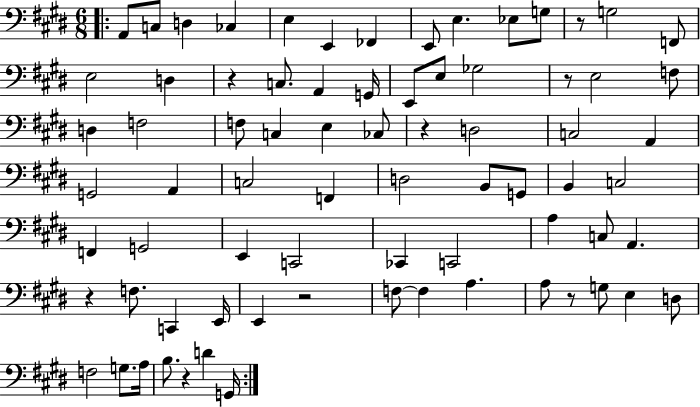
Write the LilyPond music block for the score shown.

{
  \clef bass
  \numericTimeSignature
  \time 6/8
  \key e \major
  \repeat volta 2 { \bar ".|:" a,8 c8 d4 ces4 | e4 e,4 fes,4 | e,8 e4. ees8 g8 | r8 g2 f,8 | \break e2 d4 | r4 c8. a,4 g,16 | e,8 e8 ges2 | r8 e2 f8 | \break d4 f2 | f8 c4 e4 ces8 | r4 d2 | c2 a,4 | \break g,2 a,4 | c2 f,4 | d2 b,8 g,8 | b,4 c2 | \break f,4 g,2 | e,4 c,2 | ces,4 c,2 | a4 c8 a,4. | \break r4 f8. c,4 e,16 | e,4 r2 | f8~ f4 a4. | a8 r8 g8 e4 d8 | \break f2 g8. a16 | b8. r4 d'4 g,16 | }
}